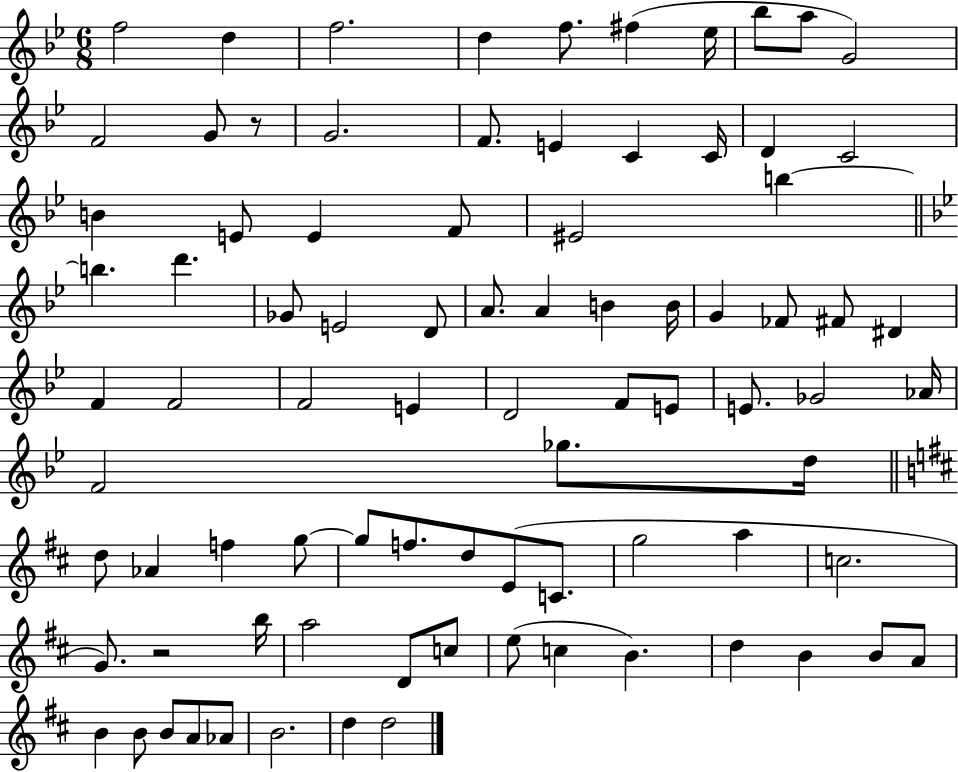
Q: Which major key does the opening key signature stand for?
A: Bb major